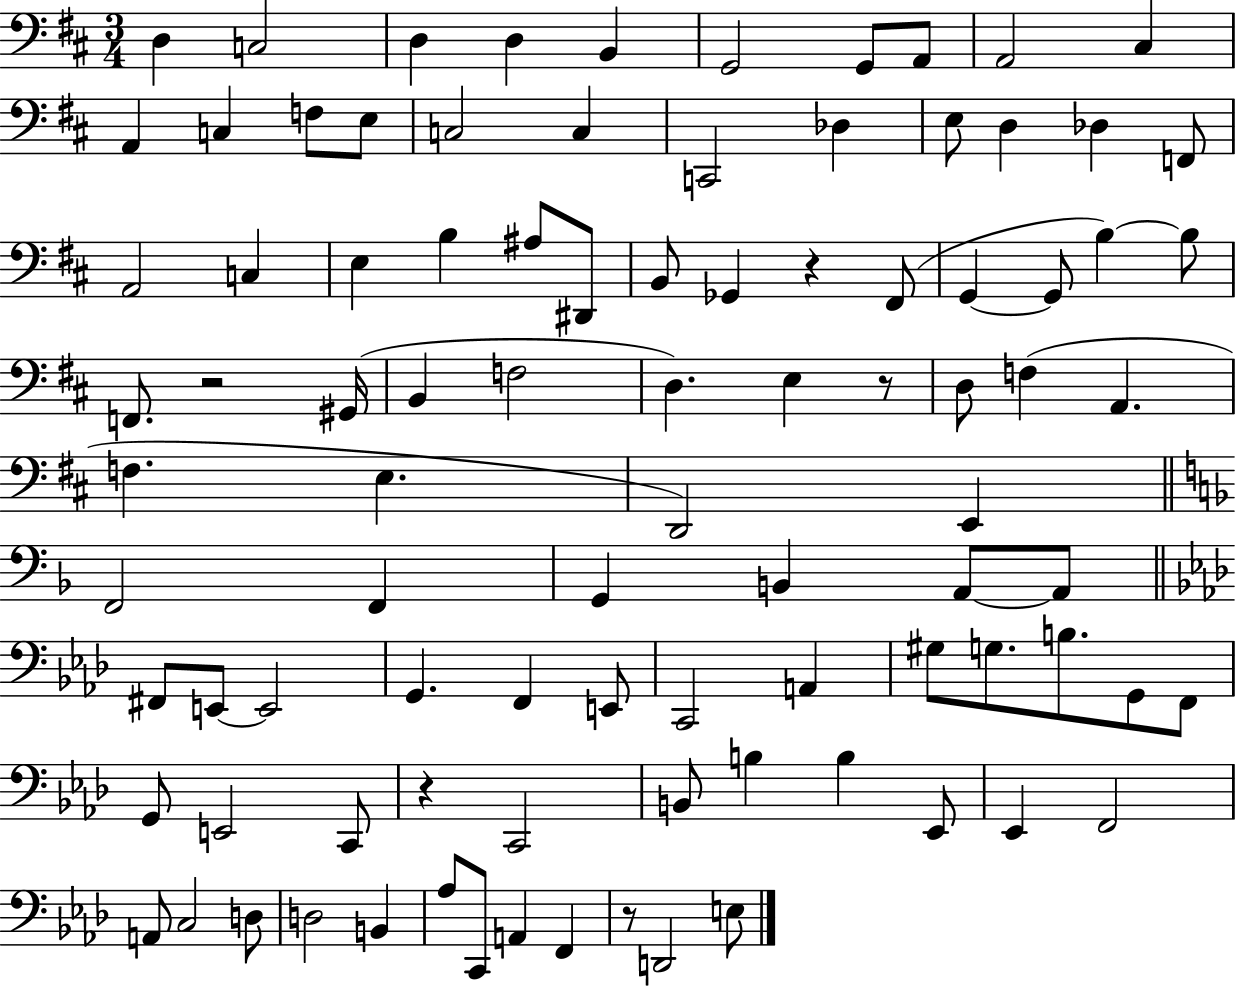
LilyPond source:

{
  \clef bass
  \numericTimeSignature
  \time 3/4
  \key d \major
  d4 c2 | d4 d4 b,4 | g,2 g,8 a,8 | a,2 cis4 | \break a,4 c4 f8 e8 | c2 c4 | c,2 des4 | e8 d4 des4 f,8 | \break a,2 c4 | e4 b4 ais8 dis,8 | b,8 ges,4 r4 fis,8( | g,4~ g,8 b4~) b8 | \break f,8. r2 gis,16( | b,4 f2 | d4.) e4 r8 | d8 f4( a,4. | \break f4. e4. | d,2) e,4 | \bar "||" \break \key f \major f,2 f,4 | g,4 b,4 a,8~ a,8 | \bar "||" \break \key aes \major fis,8 e,8~ e,2 | g,4. f,4 e,8 | c,2 a,4 | gis8 g8. b8. g,8 f,8 | \break g,8 e,2 c,8 | r4 c,2 | b,8 b4 b4 ees,8 | ees,4 f,2 | \break a,8 c2 d8 | d2 b,4 | aes8 c,8 a,4 f,4 | r8 d,2 e8 | \break \bar "|."
}